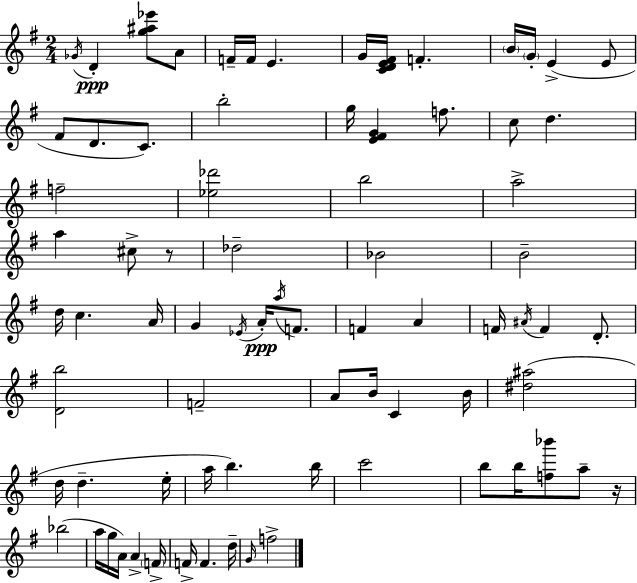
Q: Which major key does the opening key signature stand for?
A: G major